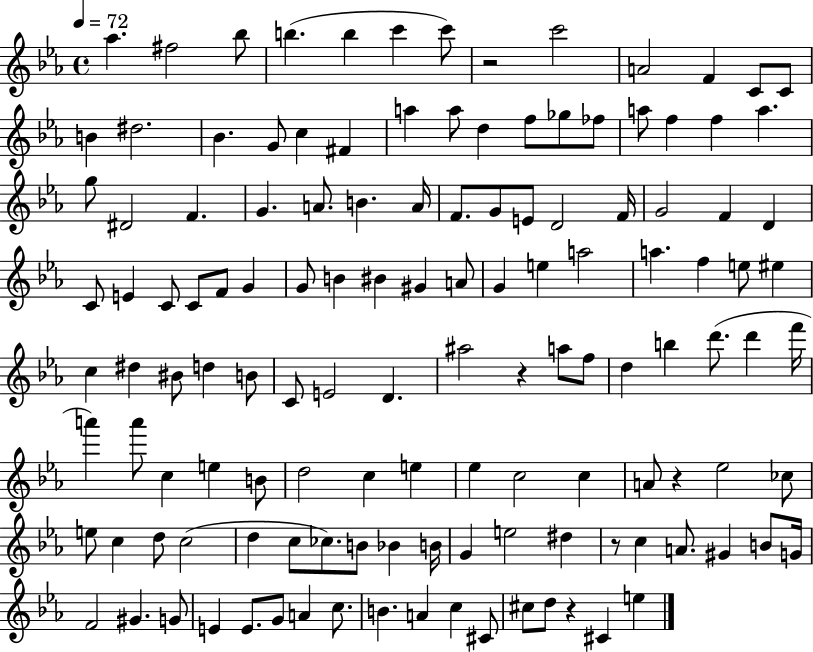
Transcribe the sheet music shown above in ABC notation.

X:1
T:
M:C
L:1/8
Q:1/4=72
K:Eb
a3 ^f4 b | (=b3 =b2 c'2 c') | z4 c'4 | =A4 F2 C C |
=B2 ^d6 | B3 G c2 ^F2 | =a2 =a d2 f _g _f | =a f2 f2 =a3 |
g ^D4 F3 | G3 =A3/2 =B3 =A/2 | F3/2 G =E D4 F/2 | G4 F2 D2 |
C =E2 C C F G2 | G =B2 ^B2 ^G2 =A | G2 =e2 =a4 | =a3 f2 =e ^e2 |
c2 ^d2 ^B =d2 =B | C =E4 D3 | ^a4 z2 =a f | d2 =b2 (d'3/2 d'2 f'/2 |
=a'2) =a' c2 =e2 =B | d4 c2 =e2 | e2 c4 c2 | =A z2 e4 _c |
=e c2 d (c4 | d2 c _c3/2) =B _B2 =B/2 | G2 =e4 ^d2 | z c2 =A3/2 ^G2 =B =G/2 |
F4 ^G3 =G | =E2 =E3/2 G =A2 c3/2 | =B3 =A2 c2 ^C | ^c d z2 ^C2 =e2 |]